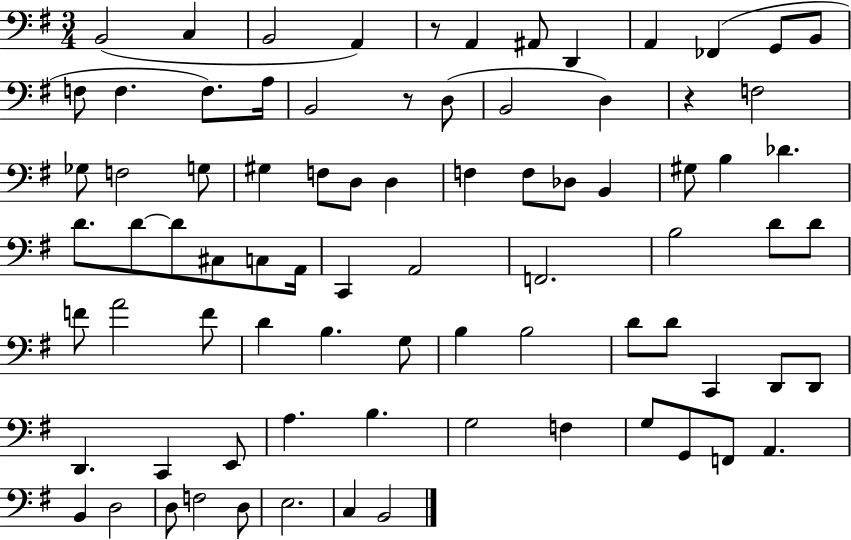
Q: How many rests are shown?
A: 3